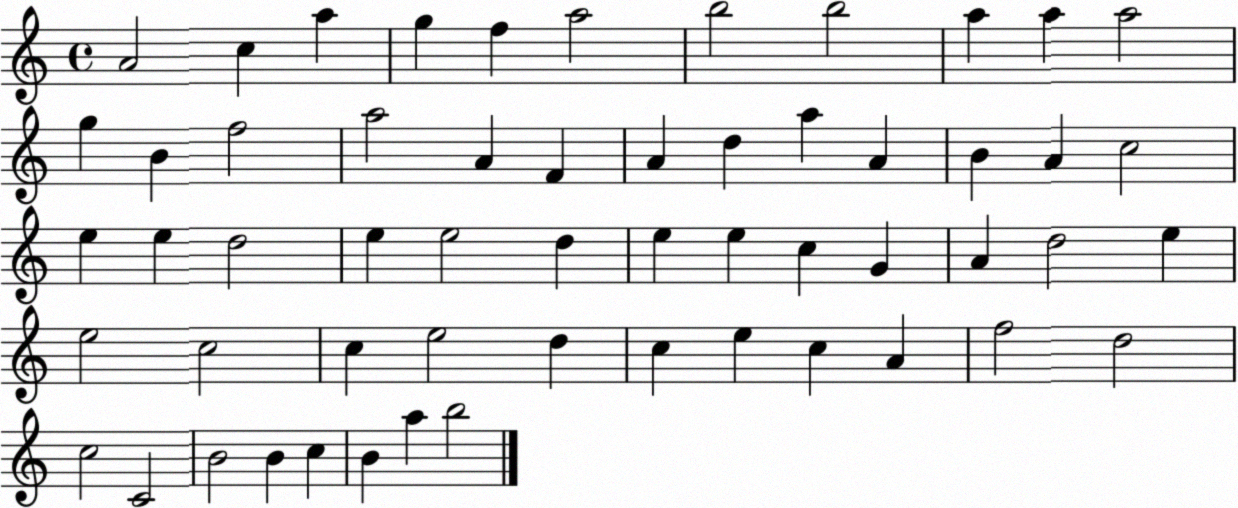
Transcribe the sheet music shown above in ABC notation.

X:1
T:
M:C
L:1/8
K:C
A4 c2 a2 | g2 f2 a4 | b4 b4 | a2 a2 a4 |
g2 B2 f4 | a4 A2 F2 | A2 d2 a2 A2 | B2 A2 c4 |
e2 e2 d4 | e2 e4 d2 | e2 e2 c2 G2 | A2 d4 e2 |
e4 c4 | c2 e4 d2 | c2 e2 c2 A2 | f4 d4 |
c4 C4 | B4 B2 c2 | B2 a2 b4 |]